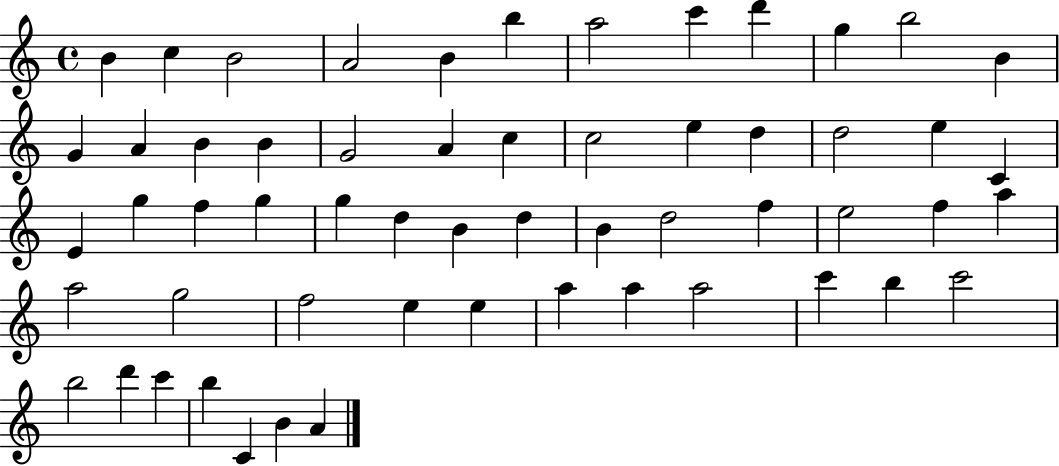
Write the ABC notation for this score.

X:1
T:
M:C
L:1/8
K:C
B2 c2 B4 | A4 B2 b2 | a4 c'2 d'2 | g2 b4 B2 |
G2 A2 B2 B2 | G4 A2 c2 | c4 e2 d2 | d4 e2 C2 |
E2 g2 f2 g2 | g2 d2 B2 d2 | B2 d4 f2 | e4 f2 a2 |
a4 g4 | f4 e2 e2 | a2 a2 a4 | c'2 b2 c'4 |
b4 d'2 c'2 | b2 C2 B2 A2 |]